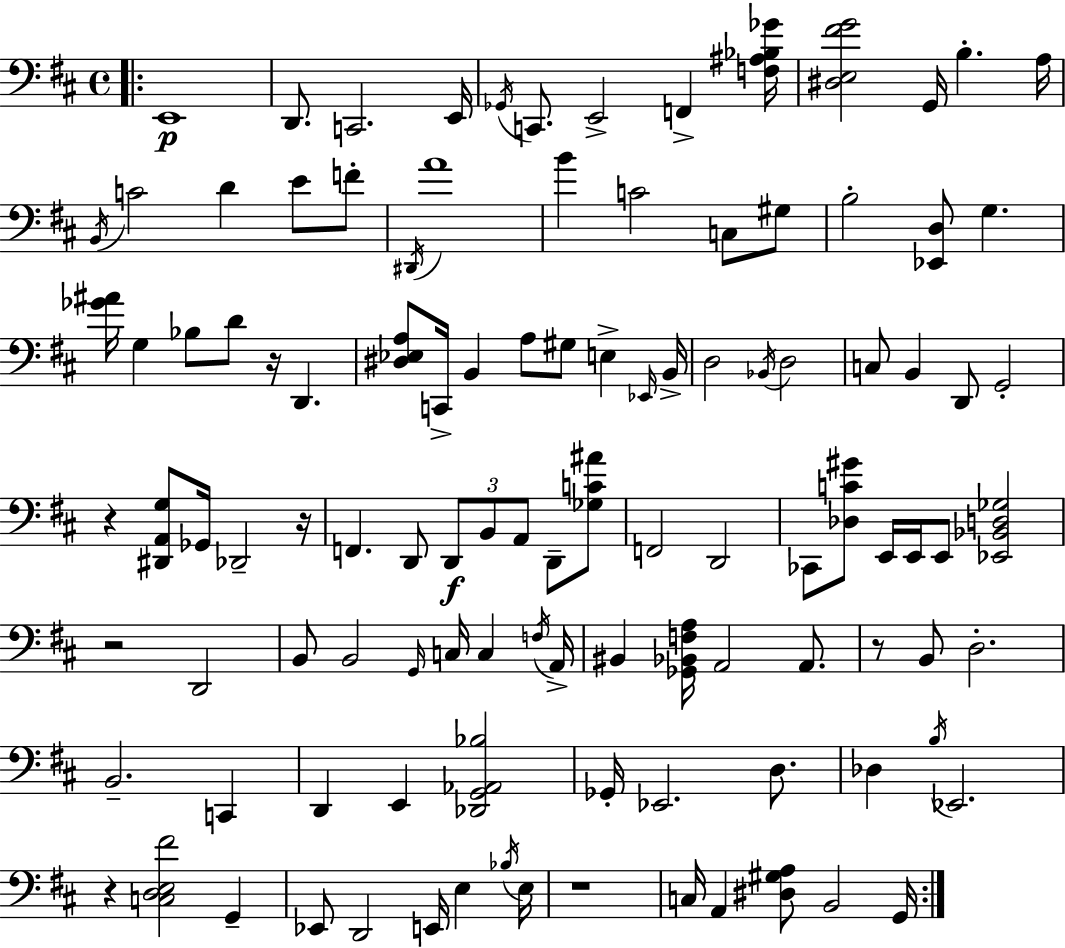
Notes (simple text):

E2/w D2/e. C2/h. E2/s {Gb2/s} C2/e. E2/h F2/q [F3,A#3,Bb3,Gb4]/s [D#3,E3,F#4,G4]/h G2/s B3/q. A3/s {B2/s} C4/h D4/q E4/e F4/e {D#2/s} A4/w B4/q C4/h C3/e G#3/e B3/h [Eb2,D3]/e G3/q. [Gb4,A#4]/s G3/q Bb3/e D4/e R/s D2/q. [D#3,Eb3,A3]/e C2/s B2/q A3/e G#3/e E3/q {Eb2/s} B2/s D3/h {Bb2/s} D3/h C3/e B2/q D2/e G2/h R/q [D#2,A2,G3]/e Gb2/s Db2/h R/s F2/q. D2/e 3(D2/e B2/e A2/e) D2/e [Gb3,C4,A#4]/e F2/h D2/h Cb2/e [Db3,C4,G#4]/e E2/s E2/s E2/e [Eb2,Bb2,D3,Gb3]/h R/h D2/h B2/e B2/h {G2/s} C3/s C3/q {F3/s} A2/s B#2/q [Gb2,Bb2,F3,A3]/s A2/h A2/e. R/e B2/e D3/h. B2/h. C2/q D2/q E2/q [Db2,G2,Ab2,Bb3]/h Gb2/s Eb2/h. D3/e. Db3/q {B3/s} Eb2/h. R/q [C3,D3,E3,F#4]/h G2/q Eb2/e D2/h E2/s E3/q {Bb3/s} E3/s R/w C3/s A2/q [D#3,G#3,A3]/e B2/h G2/s